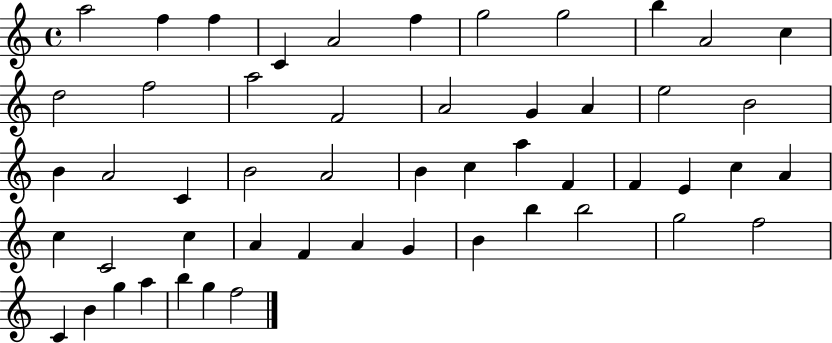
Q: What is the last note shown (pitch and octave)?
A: F5